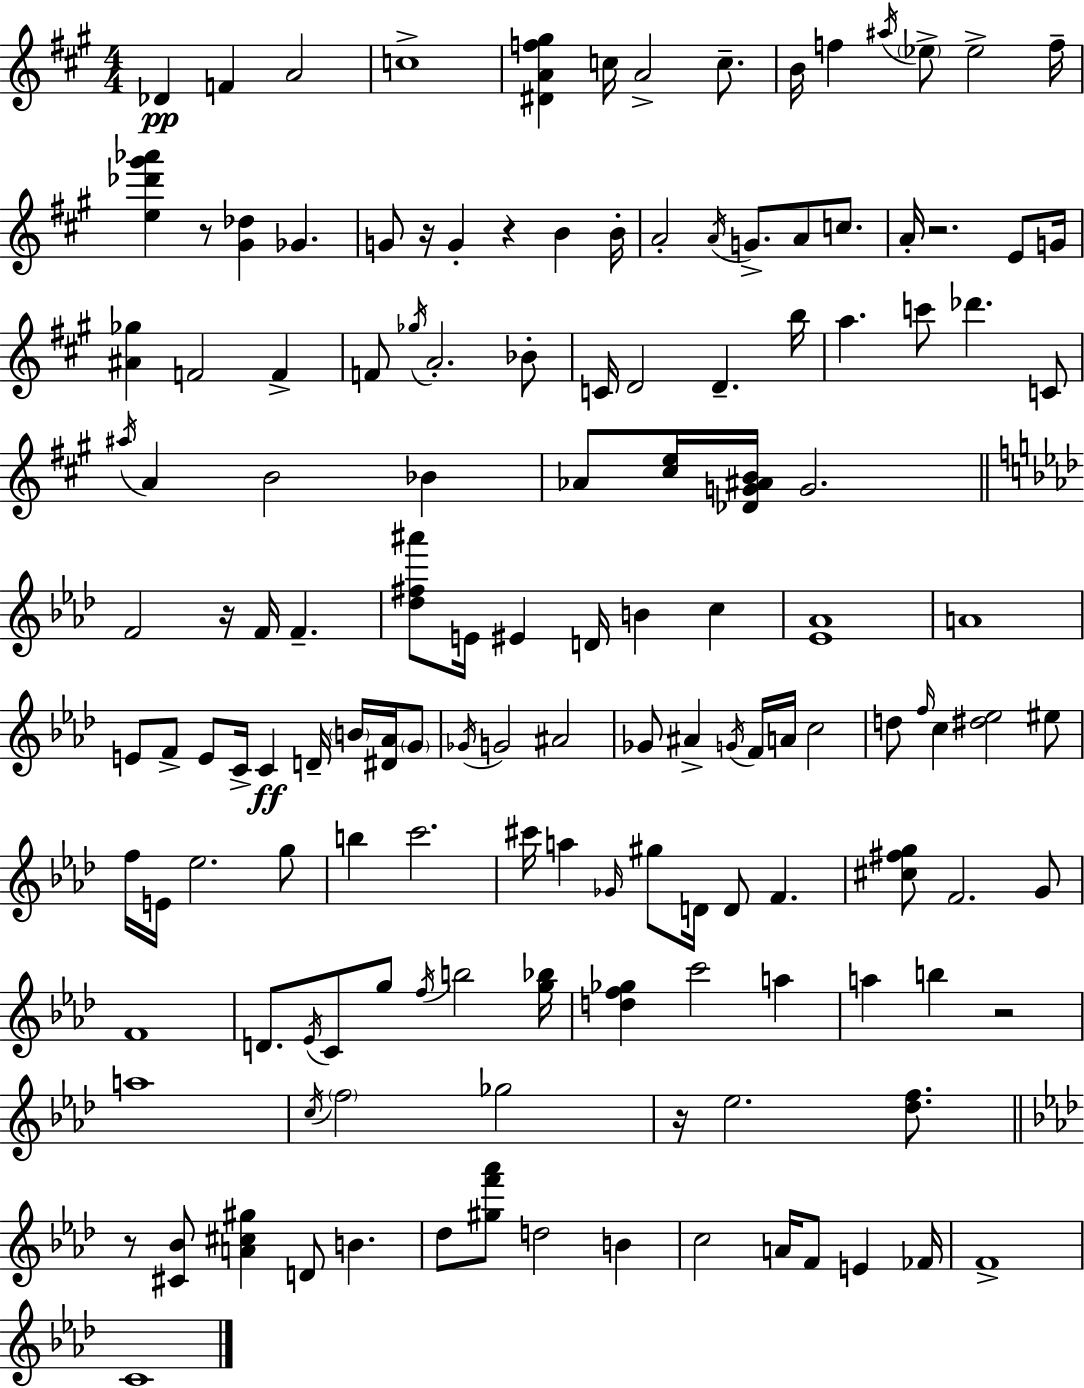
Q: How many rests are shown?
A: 8